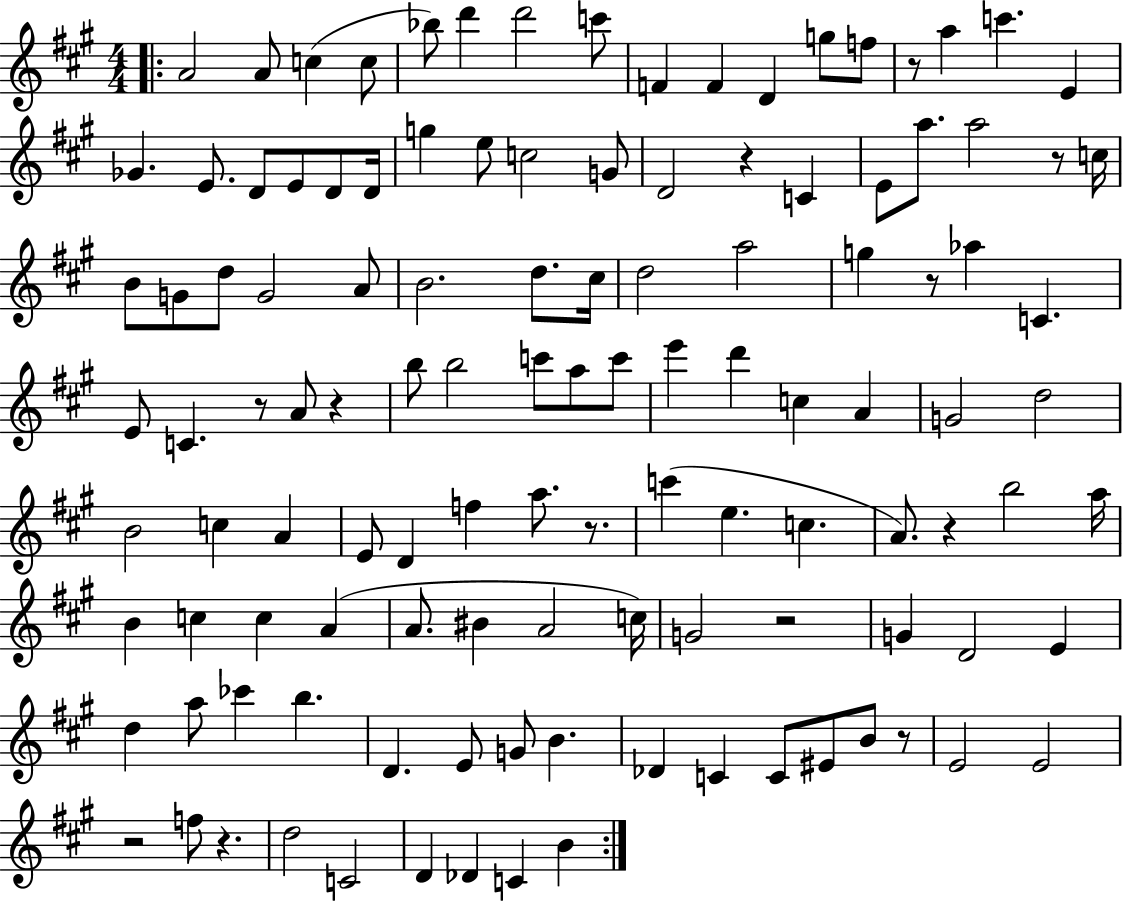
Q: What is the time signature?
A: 4/4